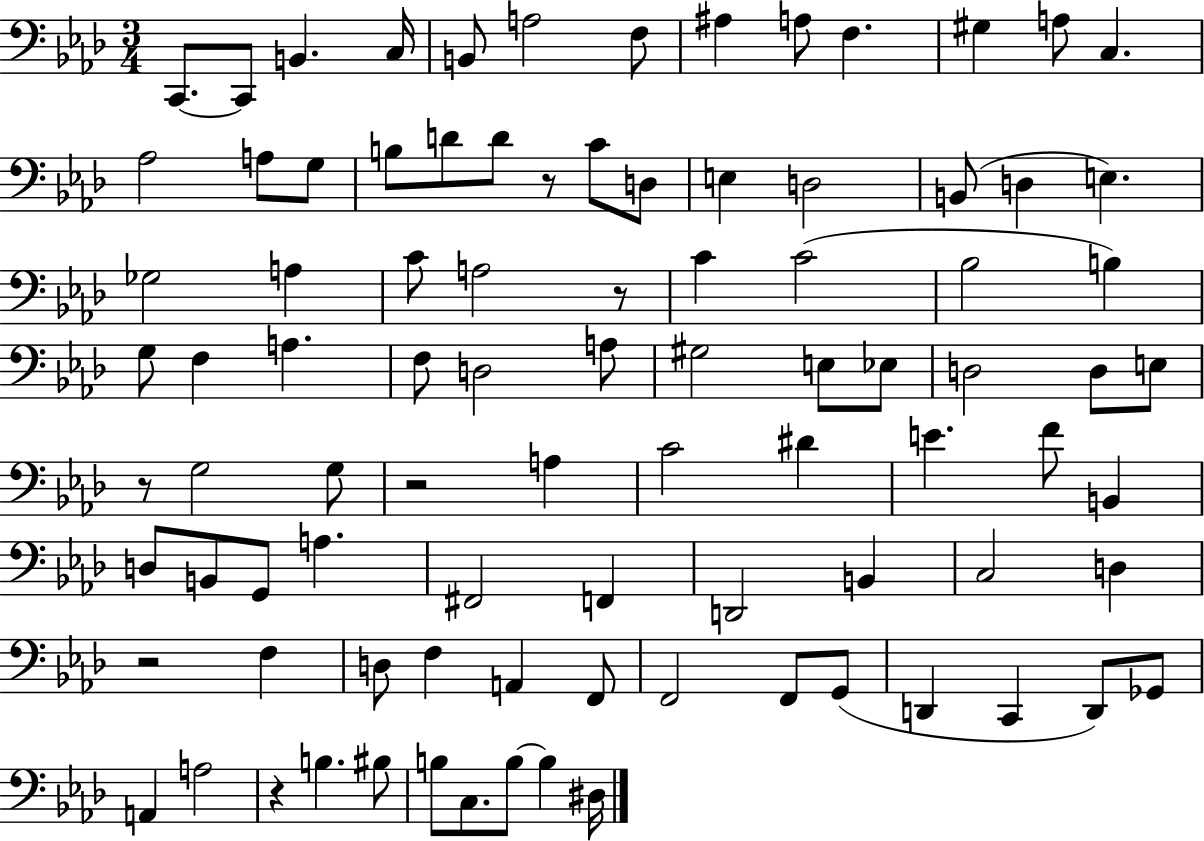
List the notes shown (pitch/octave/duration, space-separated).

C2/e. C2/e B2/q. C3/s B2/e A3/h F3/e A#3/q A3/e F3/q. G#3/q A3/e C3/q. Ab3/h A3/e G3/e B3/e D4/e D4/e R/e C4/e D3/e E3/q D3/h B2/e D3/q E3/q. Gb3/h A3/q C4/e A3/h R/e C4/q C4/h Bb3/h B3/q G3/e F3/q A3/q. F3/e D3/h A3/e G#3/h E3/e Eb3/e D3/h D3/e E3/e R/e G3/h G3/e R/h A3/q C4/h D#4/q E4/q. F4/e B2/q D3/e B2/e G2/e A3/q. F#2/h F2/q D2/h B2/q C3/h D3/q R/h F3/q D3/e F3/q A2/q F2/e F2/h F2/e G2/e D2/q C2/q D2/e Gb2/e A2/q A3/h R/q B3/q. B#3/e B3/e C3/e. B3/e B3/q D#3/s